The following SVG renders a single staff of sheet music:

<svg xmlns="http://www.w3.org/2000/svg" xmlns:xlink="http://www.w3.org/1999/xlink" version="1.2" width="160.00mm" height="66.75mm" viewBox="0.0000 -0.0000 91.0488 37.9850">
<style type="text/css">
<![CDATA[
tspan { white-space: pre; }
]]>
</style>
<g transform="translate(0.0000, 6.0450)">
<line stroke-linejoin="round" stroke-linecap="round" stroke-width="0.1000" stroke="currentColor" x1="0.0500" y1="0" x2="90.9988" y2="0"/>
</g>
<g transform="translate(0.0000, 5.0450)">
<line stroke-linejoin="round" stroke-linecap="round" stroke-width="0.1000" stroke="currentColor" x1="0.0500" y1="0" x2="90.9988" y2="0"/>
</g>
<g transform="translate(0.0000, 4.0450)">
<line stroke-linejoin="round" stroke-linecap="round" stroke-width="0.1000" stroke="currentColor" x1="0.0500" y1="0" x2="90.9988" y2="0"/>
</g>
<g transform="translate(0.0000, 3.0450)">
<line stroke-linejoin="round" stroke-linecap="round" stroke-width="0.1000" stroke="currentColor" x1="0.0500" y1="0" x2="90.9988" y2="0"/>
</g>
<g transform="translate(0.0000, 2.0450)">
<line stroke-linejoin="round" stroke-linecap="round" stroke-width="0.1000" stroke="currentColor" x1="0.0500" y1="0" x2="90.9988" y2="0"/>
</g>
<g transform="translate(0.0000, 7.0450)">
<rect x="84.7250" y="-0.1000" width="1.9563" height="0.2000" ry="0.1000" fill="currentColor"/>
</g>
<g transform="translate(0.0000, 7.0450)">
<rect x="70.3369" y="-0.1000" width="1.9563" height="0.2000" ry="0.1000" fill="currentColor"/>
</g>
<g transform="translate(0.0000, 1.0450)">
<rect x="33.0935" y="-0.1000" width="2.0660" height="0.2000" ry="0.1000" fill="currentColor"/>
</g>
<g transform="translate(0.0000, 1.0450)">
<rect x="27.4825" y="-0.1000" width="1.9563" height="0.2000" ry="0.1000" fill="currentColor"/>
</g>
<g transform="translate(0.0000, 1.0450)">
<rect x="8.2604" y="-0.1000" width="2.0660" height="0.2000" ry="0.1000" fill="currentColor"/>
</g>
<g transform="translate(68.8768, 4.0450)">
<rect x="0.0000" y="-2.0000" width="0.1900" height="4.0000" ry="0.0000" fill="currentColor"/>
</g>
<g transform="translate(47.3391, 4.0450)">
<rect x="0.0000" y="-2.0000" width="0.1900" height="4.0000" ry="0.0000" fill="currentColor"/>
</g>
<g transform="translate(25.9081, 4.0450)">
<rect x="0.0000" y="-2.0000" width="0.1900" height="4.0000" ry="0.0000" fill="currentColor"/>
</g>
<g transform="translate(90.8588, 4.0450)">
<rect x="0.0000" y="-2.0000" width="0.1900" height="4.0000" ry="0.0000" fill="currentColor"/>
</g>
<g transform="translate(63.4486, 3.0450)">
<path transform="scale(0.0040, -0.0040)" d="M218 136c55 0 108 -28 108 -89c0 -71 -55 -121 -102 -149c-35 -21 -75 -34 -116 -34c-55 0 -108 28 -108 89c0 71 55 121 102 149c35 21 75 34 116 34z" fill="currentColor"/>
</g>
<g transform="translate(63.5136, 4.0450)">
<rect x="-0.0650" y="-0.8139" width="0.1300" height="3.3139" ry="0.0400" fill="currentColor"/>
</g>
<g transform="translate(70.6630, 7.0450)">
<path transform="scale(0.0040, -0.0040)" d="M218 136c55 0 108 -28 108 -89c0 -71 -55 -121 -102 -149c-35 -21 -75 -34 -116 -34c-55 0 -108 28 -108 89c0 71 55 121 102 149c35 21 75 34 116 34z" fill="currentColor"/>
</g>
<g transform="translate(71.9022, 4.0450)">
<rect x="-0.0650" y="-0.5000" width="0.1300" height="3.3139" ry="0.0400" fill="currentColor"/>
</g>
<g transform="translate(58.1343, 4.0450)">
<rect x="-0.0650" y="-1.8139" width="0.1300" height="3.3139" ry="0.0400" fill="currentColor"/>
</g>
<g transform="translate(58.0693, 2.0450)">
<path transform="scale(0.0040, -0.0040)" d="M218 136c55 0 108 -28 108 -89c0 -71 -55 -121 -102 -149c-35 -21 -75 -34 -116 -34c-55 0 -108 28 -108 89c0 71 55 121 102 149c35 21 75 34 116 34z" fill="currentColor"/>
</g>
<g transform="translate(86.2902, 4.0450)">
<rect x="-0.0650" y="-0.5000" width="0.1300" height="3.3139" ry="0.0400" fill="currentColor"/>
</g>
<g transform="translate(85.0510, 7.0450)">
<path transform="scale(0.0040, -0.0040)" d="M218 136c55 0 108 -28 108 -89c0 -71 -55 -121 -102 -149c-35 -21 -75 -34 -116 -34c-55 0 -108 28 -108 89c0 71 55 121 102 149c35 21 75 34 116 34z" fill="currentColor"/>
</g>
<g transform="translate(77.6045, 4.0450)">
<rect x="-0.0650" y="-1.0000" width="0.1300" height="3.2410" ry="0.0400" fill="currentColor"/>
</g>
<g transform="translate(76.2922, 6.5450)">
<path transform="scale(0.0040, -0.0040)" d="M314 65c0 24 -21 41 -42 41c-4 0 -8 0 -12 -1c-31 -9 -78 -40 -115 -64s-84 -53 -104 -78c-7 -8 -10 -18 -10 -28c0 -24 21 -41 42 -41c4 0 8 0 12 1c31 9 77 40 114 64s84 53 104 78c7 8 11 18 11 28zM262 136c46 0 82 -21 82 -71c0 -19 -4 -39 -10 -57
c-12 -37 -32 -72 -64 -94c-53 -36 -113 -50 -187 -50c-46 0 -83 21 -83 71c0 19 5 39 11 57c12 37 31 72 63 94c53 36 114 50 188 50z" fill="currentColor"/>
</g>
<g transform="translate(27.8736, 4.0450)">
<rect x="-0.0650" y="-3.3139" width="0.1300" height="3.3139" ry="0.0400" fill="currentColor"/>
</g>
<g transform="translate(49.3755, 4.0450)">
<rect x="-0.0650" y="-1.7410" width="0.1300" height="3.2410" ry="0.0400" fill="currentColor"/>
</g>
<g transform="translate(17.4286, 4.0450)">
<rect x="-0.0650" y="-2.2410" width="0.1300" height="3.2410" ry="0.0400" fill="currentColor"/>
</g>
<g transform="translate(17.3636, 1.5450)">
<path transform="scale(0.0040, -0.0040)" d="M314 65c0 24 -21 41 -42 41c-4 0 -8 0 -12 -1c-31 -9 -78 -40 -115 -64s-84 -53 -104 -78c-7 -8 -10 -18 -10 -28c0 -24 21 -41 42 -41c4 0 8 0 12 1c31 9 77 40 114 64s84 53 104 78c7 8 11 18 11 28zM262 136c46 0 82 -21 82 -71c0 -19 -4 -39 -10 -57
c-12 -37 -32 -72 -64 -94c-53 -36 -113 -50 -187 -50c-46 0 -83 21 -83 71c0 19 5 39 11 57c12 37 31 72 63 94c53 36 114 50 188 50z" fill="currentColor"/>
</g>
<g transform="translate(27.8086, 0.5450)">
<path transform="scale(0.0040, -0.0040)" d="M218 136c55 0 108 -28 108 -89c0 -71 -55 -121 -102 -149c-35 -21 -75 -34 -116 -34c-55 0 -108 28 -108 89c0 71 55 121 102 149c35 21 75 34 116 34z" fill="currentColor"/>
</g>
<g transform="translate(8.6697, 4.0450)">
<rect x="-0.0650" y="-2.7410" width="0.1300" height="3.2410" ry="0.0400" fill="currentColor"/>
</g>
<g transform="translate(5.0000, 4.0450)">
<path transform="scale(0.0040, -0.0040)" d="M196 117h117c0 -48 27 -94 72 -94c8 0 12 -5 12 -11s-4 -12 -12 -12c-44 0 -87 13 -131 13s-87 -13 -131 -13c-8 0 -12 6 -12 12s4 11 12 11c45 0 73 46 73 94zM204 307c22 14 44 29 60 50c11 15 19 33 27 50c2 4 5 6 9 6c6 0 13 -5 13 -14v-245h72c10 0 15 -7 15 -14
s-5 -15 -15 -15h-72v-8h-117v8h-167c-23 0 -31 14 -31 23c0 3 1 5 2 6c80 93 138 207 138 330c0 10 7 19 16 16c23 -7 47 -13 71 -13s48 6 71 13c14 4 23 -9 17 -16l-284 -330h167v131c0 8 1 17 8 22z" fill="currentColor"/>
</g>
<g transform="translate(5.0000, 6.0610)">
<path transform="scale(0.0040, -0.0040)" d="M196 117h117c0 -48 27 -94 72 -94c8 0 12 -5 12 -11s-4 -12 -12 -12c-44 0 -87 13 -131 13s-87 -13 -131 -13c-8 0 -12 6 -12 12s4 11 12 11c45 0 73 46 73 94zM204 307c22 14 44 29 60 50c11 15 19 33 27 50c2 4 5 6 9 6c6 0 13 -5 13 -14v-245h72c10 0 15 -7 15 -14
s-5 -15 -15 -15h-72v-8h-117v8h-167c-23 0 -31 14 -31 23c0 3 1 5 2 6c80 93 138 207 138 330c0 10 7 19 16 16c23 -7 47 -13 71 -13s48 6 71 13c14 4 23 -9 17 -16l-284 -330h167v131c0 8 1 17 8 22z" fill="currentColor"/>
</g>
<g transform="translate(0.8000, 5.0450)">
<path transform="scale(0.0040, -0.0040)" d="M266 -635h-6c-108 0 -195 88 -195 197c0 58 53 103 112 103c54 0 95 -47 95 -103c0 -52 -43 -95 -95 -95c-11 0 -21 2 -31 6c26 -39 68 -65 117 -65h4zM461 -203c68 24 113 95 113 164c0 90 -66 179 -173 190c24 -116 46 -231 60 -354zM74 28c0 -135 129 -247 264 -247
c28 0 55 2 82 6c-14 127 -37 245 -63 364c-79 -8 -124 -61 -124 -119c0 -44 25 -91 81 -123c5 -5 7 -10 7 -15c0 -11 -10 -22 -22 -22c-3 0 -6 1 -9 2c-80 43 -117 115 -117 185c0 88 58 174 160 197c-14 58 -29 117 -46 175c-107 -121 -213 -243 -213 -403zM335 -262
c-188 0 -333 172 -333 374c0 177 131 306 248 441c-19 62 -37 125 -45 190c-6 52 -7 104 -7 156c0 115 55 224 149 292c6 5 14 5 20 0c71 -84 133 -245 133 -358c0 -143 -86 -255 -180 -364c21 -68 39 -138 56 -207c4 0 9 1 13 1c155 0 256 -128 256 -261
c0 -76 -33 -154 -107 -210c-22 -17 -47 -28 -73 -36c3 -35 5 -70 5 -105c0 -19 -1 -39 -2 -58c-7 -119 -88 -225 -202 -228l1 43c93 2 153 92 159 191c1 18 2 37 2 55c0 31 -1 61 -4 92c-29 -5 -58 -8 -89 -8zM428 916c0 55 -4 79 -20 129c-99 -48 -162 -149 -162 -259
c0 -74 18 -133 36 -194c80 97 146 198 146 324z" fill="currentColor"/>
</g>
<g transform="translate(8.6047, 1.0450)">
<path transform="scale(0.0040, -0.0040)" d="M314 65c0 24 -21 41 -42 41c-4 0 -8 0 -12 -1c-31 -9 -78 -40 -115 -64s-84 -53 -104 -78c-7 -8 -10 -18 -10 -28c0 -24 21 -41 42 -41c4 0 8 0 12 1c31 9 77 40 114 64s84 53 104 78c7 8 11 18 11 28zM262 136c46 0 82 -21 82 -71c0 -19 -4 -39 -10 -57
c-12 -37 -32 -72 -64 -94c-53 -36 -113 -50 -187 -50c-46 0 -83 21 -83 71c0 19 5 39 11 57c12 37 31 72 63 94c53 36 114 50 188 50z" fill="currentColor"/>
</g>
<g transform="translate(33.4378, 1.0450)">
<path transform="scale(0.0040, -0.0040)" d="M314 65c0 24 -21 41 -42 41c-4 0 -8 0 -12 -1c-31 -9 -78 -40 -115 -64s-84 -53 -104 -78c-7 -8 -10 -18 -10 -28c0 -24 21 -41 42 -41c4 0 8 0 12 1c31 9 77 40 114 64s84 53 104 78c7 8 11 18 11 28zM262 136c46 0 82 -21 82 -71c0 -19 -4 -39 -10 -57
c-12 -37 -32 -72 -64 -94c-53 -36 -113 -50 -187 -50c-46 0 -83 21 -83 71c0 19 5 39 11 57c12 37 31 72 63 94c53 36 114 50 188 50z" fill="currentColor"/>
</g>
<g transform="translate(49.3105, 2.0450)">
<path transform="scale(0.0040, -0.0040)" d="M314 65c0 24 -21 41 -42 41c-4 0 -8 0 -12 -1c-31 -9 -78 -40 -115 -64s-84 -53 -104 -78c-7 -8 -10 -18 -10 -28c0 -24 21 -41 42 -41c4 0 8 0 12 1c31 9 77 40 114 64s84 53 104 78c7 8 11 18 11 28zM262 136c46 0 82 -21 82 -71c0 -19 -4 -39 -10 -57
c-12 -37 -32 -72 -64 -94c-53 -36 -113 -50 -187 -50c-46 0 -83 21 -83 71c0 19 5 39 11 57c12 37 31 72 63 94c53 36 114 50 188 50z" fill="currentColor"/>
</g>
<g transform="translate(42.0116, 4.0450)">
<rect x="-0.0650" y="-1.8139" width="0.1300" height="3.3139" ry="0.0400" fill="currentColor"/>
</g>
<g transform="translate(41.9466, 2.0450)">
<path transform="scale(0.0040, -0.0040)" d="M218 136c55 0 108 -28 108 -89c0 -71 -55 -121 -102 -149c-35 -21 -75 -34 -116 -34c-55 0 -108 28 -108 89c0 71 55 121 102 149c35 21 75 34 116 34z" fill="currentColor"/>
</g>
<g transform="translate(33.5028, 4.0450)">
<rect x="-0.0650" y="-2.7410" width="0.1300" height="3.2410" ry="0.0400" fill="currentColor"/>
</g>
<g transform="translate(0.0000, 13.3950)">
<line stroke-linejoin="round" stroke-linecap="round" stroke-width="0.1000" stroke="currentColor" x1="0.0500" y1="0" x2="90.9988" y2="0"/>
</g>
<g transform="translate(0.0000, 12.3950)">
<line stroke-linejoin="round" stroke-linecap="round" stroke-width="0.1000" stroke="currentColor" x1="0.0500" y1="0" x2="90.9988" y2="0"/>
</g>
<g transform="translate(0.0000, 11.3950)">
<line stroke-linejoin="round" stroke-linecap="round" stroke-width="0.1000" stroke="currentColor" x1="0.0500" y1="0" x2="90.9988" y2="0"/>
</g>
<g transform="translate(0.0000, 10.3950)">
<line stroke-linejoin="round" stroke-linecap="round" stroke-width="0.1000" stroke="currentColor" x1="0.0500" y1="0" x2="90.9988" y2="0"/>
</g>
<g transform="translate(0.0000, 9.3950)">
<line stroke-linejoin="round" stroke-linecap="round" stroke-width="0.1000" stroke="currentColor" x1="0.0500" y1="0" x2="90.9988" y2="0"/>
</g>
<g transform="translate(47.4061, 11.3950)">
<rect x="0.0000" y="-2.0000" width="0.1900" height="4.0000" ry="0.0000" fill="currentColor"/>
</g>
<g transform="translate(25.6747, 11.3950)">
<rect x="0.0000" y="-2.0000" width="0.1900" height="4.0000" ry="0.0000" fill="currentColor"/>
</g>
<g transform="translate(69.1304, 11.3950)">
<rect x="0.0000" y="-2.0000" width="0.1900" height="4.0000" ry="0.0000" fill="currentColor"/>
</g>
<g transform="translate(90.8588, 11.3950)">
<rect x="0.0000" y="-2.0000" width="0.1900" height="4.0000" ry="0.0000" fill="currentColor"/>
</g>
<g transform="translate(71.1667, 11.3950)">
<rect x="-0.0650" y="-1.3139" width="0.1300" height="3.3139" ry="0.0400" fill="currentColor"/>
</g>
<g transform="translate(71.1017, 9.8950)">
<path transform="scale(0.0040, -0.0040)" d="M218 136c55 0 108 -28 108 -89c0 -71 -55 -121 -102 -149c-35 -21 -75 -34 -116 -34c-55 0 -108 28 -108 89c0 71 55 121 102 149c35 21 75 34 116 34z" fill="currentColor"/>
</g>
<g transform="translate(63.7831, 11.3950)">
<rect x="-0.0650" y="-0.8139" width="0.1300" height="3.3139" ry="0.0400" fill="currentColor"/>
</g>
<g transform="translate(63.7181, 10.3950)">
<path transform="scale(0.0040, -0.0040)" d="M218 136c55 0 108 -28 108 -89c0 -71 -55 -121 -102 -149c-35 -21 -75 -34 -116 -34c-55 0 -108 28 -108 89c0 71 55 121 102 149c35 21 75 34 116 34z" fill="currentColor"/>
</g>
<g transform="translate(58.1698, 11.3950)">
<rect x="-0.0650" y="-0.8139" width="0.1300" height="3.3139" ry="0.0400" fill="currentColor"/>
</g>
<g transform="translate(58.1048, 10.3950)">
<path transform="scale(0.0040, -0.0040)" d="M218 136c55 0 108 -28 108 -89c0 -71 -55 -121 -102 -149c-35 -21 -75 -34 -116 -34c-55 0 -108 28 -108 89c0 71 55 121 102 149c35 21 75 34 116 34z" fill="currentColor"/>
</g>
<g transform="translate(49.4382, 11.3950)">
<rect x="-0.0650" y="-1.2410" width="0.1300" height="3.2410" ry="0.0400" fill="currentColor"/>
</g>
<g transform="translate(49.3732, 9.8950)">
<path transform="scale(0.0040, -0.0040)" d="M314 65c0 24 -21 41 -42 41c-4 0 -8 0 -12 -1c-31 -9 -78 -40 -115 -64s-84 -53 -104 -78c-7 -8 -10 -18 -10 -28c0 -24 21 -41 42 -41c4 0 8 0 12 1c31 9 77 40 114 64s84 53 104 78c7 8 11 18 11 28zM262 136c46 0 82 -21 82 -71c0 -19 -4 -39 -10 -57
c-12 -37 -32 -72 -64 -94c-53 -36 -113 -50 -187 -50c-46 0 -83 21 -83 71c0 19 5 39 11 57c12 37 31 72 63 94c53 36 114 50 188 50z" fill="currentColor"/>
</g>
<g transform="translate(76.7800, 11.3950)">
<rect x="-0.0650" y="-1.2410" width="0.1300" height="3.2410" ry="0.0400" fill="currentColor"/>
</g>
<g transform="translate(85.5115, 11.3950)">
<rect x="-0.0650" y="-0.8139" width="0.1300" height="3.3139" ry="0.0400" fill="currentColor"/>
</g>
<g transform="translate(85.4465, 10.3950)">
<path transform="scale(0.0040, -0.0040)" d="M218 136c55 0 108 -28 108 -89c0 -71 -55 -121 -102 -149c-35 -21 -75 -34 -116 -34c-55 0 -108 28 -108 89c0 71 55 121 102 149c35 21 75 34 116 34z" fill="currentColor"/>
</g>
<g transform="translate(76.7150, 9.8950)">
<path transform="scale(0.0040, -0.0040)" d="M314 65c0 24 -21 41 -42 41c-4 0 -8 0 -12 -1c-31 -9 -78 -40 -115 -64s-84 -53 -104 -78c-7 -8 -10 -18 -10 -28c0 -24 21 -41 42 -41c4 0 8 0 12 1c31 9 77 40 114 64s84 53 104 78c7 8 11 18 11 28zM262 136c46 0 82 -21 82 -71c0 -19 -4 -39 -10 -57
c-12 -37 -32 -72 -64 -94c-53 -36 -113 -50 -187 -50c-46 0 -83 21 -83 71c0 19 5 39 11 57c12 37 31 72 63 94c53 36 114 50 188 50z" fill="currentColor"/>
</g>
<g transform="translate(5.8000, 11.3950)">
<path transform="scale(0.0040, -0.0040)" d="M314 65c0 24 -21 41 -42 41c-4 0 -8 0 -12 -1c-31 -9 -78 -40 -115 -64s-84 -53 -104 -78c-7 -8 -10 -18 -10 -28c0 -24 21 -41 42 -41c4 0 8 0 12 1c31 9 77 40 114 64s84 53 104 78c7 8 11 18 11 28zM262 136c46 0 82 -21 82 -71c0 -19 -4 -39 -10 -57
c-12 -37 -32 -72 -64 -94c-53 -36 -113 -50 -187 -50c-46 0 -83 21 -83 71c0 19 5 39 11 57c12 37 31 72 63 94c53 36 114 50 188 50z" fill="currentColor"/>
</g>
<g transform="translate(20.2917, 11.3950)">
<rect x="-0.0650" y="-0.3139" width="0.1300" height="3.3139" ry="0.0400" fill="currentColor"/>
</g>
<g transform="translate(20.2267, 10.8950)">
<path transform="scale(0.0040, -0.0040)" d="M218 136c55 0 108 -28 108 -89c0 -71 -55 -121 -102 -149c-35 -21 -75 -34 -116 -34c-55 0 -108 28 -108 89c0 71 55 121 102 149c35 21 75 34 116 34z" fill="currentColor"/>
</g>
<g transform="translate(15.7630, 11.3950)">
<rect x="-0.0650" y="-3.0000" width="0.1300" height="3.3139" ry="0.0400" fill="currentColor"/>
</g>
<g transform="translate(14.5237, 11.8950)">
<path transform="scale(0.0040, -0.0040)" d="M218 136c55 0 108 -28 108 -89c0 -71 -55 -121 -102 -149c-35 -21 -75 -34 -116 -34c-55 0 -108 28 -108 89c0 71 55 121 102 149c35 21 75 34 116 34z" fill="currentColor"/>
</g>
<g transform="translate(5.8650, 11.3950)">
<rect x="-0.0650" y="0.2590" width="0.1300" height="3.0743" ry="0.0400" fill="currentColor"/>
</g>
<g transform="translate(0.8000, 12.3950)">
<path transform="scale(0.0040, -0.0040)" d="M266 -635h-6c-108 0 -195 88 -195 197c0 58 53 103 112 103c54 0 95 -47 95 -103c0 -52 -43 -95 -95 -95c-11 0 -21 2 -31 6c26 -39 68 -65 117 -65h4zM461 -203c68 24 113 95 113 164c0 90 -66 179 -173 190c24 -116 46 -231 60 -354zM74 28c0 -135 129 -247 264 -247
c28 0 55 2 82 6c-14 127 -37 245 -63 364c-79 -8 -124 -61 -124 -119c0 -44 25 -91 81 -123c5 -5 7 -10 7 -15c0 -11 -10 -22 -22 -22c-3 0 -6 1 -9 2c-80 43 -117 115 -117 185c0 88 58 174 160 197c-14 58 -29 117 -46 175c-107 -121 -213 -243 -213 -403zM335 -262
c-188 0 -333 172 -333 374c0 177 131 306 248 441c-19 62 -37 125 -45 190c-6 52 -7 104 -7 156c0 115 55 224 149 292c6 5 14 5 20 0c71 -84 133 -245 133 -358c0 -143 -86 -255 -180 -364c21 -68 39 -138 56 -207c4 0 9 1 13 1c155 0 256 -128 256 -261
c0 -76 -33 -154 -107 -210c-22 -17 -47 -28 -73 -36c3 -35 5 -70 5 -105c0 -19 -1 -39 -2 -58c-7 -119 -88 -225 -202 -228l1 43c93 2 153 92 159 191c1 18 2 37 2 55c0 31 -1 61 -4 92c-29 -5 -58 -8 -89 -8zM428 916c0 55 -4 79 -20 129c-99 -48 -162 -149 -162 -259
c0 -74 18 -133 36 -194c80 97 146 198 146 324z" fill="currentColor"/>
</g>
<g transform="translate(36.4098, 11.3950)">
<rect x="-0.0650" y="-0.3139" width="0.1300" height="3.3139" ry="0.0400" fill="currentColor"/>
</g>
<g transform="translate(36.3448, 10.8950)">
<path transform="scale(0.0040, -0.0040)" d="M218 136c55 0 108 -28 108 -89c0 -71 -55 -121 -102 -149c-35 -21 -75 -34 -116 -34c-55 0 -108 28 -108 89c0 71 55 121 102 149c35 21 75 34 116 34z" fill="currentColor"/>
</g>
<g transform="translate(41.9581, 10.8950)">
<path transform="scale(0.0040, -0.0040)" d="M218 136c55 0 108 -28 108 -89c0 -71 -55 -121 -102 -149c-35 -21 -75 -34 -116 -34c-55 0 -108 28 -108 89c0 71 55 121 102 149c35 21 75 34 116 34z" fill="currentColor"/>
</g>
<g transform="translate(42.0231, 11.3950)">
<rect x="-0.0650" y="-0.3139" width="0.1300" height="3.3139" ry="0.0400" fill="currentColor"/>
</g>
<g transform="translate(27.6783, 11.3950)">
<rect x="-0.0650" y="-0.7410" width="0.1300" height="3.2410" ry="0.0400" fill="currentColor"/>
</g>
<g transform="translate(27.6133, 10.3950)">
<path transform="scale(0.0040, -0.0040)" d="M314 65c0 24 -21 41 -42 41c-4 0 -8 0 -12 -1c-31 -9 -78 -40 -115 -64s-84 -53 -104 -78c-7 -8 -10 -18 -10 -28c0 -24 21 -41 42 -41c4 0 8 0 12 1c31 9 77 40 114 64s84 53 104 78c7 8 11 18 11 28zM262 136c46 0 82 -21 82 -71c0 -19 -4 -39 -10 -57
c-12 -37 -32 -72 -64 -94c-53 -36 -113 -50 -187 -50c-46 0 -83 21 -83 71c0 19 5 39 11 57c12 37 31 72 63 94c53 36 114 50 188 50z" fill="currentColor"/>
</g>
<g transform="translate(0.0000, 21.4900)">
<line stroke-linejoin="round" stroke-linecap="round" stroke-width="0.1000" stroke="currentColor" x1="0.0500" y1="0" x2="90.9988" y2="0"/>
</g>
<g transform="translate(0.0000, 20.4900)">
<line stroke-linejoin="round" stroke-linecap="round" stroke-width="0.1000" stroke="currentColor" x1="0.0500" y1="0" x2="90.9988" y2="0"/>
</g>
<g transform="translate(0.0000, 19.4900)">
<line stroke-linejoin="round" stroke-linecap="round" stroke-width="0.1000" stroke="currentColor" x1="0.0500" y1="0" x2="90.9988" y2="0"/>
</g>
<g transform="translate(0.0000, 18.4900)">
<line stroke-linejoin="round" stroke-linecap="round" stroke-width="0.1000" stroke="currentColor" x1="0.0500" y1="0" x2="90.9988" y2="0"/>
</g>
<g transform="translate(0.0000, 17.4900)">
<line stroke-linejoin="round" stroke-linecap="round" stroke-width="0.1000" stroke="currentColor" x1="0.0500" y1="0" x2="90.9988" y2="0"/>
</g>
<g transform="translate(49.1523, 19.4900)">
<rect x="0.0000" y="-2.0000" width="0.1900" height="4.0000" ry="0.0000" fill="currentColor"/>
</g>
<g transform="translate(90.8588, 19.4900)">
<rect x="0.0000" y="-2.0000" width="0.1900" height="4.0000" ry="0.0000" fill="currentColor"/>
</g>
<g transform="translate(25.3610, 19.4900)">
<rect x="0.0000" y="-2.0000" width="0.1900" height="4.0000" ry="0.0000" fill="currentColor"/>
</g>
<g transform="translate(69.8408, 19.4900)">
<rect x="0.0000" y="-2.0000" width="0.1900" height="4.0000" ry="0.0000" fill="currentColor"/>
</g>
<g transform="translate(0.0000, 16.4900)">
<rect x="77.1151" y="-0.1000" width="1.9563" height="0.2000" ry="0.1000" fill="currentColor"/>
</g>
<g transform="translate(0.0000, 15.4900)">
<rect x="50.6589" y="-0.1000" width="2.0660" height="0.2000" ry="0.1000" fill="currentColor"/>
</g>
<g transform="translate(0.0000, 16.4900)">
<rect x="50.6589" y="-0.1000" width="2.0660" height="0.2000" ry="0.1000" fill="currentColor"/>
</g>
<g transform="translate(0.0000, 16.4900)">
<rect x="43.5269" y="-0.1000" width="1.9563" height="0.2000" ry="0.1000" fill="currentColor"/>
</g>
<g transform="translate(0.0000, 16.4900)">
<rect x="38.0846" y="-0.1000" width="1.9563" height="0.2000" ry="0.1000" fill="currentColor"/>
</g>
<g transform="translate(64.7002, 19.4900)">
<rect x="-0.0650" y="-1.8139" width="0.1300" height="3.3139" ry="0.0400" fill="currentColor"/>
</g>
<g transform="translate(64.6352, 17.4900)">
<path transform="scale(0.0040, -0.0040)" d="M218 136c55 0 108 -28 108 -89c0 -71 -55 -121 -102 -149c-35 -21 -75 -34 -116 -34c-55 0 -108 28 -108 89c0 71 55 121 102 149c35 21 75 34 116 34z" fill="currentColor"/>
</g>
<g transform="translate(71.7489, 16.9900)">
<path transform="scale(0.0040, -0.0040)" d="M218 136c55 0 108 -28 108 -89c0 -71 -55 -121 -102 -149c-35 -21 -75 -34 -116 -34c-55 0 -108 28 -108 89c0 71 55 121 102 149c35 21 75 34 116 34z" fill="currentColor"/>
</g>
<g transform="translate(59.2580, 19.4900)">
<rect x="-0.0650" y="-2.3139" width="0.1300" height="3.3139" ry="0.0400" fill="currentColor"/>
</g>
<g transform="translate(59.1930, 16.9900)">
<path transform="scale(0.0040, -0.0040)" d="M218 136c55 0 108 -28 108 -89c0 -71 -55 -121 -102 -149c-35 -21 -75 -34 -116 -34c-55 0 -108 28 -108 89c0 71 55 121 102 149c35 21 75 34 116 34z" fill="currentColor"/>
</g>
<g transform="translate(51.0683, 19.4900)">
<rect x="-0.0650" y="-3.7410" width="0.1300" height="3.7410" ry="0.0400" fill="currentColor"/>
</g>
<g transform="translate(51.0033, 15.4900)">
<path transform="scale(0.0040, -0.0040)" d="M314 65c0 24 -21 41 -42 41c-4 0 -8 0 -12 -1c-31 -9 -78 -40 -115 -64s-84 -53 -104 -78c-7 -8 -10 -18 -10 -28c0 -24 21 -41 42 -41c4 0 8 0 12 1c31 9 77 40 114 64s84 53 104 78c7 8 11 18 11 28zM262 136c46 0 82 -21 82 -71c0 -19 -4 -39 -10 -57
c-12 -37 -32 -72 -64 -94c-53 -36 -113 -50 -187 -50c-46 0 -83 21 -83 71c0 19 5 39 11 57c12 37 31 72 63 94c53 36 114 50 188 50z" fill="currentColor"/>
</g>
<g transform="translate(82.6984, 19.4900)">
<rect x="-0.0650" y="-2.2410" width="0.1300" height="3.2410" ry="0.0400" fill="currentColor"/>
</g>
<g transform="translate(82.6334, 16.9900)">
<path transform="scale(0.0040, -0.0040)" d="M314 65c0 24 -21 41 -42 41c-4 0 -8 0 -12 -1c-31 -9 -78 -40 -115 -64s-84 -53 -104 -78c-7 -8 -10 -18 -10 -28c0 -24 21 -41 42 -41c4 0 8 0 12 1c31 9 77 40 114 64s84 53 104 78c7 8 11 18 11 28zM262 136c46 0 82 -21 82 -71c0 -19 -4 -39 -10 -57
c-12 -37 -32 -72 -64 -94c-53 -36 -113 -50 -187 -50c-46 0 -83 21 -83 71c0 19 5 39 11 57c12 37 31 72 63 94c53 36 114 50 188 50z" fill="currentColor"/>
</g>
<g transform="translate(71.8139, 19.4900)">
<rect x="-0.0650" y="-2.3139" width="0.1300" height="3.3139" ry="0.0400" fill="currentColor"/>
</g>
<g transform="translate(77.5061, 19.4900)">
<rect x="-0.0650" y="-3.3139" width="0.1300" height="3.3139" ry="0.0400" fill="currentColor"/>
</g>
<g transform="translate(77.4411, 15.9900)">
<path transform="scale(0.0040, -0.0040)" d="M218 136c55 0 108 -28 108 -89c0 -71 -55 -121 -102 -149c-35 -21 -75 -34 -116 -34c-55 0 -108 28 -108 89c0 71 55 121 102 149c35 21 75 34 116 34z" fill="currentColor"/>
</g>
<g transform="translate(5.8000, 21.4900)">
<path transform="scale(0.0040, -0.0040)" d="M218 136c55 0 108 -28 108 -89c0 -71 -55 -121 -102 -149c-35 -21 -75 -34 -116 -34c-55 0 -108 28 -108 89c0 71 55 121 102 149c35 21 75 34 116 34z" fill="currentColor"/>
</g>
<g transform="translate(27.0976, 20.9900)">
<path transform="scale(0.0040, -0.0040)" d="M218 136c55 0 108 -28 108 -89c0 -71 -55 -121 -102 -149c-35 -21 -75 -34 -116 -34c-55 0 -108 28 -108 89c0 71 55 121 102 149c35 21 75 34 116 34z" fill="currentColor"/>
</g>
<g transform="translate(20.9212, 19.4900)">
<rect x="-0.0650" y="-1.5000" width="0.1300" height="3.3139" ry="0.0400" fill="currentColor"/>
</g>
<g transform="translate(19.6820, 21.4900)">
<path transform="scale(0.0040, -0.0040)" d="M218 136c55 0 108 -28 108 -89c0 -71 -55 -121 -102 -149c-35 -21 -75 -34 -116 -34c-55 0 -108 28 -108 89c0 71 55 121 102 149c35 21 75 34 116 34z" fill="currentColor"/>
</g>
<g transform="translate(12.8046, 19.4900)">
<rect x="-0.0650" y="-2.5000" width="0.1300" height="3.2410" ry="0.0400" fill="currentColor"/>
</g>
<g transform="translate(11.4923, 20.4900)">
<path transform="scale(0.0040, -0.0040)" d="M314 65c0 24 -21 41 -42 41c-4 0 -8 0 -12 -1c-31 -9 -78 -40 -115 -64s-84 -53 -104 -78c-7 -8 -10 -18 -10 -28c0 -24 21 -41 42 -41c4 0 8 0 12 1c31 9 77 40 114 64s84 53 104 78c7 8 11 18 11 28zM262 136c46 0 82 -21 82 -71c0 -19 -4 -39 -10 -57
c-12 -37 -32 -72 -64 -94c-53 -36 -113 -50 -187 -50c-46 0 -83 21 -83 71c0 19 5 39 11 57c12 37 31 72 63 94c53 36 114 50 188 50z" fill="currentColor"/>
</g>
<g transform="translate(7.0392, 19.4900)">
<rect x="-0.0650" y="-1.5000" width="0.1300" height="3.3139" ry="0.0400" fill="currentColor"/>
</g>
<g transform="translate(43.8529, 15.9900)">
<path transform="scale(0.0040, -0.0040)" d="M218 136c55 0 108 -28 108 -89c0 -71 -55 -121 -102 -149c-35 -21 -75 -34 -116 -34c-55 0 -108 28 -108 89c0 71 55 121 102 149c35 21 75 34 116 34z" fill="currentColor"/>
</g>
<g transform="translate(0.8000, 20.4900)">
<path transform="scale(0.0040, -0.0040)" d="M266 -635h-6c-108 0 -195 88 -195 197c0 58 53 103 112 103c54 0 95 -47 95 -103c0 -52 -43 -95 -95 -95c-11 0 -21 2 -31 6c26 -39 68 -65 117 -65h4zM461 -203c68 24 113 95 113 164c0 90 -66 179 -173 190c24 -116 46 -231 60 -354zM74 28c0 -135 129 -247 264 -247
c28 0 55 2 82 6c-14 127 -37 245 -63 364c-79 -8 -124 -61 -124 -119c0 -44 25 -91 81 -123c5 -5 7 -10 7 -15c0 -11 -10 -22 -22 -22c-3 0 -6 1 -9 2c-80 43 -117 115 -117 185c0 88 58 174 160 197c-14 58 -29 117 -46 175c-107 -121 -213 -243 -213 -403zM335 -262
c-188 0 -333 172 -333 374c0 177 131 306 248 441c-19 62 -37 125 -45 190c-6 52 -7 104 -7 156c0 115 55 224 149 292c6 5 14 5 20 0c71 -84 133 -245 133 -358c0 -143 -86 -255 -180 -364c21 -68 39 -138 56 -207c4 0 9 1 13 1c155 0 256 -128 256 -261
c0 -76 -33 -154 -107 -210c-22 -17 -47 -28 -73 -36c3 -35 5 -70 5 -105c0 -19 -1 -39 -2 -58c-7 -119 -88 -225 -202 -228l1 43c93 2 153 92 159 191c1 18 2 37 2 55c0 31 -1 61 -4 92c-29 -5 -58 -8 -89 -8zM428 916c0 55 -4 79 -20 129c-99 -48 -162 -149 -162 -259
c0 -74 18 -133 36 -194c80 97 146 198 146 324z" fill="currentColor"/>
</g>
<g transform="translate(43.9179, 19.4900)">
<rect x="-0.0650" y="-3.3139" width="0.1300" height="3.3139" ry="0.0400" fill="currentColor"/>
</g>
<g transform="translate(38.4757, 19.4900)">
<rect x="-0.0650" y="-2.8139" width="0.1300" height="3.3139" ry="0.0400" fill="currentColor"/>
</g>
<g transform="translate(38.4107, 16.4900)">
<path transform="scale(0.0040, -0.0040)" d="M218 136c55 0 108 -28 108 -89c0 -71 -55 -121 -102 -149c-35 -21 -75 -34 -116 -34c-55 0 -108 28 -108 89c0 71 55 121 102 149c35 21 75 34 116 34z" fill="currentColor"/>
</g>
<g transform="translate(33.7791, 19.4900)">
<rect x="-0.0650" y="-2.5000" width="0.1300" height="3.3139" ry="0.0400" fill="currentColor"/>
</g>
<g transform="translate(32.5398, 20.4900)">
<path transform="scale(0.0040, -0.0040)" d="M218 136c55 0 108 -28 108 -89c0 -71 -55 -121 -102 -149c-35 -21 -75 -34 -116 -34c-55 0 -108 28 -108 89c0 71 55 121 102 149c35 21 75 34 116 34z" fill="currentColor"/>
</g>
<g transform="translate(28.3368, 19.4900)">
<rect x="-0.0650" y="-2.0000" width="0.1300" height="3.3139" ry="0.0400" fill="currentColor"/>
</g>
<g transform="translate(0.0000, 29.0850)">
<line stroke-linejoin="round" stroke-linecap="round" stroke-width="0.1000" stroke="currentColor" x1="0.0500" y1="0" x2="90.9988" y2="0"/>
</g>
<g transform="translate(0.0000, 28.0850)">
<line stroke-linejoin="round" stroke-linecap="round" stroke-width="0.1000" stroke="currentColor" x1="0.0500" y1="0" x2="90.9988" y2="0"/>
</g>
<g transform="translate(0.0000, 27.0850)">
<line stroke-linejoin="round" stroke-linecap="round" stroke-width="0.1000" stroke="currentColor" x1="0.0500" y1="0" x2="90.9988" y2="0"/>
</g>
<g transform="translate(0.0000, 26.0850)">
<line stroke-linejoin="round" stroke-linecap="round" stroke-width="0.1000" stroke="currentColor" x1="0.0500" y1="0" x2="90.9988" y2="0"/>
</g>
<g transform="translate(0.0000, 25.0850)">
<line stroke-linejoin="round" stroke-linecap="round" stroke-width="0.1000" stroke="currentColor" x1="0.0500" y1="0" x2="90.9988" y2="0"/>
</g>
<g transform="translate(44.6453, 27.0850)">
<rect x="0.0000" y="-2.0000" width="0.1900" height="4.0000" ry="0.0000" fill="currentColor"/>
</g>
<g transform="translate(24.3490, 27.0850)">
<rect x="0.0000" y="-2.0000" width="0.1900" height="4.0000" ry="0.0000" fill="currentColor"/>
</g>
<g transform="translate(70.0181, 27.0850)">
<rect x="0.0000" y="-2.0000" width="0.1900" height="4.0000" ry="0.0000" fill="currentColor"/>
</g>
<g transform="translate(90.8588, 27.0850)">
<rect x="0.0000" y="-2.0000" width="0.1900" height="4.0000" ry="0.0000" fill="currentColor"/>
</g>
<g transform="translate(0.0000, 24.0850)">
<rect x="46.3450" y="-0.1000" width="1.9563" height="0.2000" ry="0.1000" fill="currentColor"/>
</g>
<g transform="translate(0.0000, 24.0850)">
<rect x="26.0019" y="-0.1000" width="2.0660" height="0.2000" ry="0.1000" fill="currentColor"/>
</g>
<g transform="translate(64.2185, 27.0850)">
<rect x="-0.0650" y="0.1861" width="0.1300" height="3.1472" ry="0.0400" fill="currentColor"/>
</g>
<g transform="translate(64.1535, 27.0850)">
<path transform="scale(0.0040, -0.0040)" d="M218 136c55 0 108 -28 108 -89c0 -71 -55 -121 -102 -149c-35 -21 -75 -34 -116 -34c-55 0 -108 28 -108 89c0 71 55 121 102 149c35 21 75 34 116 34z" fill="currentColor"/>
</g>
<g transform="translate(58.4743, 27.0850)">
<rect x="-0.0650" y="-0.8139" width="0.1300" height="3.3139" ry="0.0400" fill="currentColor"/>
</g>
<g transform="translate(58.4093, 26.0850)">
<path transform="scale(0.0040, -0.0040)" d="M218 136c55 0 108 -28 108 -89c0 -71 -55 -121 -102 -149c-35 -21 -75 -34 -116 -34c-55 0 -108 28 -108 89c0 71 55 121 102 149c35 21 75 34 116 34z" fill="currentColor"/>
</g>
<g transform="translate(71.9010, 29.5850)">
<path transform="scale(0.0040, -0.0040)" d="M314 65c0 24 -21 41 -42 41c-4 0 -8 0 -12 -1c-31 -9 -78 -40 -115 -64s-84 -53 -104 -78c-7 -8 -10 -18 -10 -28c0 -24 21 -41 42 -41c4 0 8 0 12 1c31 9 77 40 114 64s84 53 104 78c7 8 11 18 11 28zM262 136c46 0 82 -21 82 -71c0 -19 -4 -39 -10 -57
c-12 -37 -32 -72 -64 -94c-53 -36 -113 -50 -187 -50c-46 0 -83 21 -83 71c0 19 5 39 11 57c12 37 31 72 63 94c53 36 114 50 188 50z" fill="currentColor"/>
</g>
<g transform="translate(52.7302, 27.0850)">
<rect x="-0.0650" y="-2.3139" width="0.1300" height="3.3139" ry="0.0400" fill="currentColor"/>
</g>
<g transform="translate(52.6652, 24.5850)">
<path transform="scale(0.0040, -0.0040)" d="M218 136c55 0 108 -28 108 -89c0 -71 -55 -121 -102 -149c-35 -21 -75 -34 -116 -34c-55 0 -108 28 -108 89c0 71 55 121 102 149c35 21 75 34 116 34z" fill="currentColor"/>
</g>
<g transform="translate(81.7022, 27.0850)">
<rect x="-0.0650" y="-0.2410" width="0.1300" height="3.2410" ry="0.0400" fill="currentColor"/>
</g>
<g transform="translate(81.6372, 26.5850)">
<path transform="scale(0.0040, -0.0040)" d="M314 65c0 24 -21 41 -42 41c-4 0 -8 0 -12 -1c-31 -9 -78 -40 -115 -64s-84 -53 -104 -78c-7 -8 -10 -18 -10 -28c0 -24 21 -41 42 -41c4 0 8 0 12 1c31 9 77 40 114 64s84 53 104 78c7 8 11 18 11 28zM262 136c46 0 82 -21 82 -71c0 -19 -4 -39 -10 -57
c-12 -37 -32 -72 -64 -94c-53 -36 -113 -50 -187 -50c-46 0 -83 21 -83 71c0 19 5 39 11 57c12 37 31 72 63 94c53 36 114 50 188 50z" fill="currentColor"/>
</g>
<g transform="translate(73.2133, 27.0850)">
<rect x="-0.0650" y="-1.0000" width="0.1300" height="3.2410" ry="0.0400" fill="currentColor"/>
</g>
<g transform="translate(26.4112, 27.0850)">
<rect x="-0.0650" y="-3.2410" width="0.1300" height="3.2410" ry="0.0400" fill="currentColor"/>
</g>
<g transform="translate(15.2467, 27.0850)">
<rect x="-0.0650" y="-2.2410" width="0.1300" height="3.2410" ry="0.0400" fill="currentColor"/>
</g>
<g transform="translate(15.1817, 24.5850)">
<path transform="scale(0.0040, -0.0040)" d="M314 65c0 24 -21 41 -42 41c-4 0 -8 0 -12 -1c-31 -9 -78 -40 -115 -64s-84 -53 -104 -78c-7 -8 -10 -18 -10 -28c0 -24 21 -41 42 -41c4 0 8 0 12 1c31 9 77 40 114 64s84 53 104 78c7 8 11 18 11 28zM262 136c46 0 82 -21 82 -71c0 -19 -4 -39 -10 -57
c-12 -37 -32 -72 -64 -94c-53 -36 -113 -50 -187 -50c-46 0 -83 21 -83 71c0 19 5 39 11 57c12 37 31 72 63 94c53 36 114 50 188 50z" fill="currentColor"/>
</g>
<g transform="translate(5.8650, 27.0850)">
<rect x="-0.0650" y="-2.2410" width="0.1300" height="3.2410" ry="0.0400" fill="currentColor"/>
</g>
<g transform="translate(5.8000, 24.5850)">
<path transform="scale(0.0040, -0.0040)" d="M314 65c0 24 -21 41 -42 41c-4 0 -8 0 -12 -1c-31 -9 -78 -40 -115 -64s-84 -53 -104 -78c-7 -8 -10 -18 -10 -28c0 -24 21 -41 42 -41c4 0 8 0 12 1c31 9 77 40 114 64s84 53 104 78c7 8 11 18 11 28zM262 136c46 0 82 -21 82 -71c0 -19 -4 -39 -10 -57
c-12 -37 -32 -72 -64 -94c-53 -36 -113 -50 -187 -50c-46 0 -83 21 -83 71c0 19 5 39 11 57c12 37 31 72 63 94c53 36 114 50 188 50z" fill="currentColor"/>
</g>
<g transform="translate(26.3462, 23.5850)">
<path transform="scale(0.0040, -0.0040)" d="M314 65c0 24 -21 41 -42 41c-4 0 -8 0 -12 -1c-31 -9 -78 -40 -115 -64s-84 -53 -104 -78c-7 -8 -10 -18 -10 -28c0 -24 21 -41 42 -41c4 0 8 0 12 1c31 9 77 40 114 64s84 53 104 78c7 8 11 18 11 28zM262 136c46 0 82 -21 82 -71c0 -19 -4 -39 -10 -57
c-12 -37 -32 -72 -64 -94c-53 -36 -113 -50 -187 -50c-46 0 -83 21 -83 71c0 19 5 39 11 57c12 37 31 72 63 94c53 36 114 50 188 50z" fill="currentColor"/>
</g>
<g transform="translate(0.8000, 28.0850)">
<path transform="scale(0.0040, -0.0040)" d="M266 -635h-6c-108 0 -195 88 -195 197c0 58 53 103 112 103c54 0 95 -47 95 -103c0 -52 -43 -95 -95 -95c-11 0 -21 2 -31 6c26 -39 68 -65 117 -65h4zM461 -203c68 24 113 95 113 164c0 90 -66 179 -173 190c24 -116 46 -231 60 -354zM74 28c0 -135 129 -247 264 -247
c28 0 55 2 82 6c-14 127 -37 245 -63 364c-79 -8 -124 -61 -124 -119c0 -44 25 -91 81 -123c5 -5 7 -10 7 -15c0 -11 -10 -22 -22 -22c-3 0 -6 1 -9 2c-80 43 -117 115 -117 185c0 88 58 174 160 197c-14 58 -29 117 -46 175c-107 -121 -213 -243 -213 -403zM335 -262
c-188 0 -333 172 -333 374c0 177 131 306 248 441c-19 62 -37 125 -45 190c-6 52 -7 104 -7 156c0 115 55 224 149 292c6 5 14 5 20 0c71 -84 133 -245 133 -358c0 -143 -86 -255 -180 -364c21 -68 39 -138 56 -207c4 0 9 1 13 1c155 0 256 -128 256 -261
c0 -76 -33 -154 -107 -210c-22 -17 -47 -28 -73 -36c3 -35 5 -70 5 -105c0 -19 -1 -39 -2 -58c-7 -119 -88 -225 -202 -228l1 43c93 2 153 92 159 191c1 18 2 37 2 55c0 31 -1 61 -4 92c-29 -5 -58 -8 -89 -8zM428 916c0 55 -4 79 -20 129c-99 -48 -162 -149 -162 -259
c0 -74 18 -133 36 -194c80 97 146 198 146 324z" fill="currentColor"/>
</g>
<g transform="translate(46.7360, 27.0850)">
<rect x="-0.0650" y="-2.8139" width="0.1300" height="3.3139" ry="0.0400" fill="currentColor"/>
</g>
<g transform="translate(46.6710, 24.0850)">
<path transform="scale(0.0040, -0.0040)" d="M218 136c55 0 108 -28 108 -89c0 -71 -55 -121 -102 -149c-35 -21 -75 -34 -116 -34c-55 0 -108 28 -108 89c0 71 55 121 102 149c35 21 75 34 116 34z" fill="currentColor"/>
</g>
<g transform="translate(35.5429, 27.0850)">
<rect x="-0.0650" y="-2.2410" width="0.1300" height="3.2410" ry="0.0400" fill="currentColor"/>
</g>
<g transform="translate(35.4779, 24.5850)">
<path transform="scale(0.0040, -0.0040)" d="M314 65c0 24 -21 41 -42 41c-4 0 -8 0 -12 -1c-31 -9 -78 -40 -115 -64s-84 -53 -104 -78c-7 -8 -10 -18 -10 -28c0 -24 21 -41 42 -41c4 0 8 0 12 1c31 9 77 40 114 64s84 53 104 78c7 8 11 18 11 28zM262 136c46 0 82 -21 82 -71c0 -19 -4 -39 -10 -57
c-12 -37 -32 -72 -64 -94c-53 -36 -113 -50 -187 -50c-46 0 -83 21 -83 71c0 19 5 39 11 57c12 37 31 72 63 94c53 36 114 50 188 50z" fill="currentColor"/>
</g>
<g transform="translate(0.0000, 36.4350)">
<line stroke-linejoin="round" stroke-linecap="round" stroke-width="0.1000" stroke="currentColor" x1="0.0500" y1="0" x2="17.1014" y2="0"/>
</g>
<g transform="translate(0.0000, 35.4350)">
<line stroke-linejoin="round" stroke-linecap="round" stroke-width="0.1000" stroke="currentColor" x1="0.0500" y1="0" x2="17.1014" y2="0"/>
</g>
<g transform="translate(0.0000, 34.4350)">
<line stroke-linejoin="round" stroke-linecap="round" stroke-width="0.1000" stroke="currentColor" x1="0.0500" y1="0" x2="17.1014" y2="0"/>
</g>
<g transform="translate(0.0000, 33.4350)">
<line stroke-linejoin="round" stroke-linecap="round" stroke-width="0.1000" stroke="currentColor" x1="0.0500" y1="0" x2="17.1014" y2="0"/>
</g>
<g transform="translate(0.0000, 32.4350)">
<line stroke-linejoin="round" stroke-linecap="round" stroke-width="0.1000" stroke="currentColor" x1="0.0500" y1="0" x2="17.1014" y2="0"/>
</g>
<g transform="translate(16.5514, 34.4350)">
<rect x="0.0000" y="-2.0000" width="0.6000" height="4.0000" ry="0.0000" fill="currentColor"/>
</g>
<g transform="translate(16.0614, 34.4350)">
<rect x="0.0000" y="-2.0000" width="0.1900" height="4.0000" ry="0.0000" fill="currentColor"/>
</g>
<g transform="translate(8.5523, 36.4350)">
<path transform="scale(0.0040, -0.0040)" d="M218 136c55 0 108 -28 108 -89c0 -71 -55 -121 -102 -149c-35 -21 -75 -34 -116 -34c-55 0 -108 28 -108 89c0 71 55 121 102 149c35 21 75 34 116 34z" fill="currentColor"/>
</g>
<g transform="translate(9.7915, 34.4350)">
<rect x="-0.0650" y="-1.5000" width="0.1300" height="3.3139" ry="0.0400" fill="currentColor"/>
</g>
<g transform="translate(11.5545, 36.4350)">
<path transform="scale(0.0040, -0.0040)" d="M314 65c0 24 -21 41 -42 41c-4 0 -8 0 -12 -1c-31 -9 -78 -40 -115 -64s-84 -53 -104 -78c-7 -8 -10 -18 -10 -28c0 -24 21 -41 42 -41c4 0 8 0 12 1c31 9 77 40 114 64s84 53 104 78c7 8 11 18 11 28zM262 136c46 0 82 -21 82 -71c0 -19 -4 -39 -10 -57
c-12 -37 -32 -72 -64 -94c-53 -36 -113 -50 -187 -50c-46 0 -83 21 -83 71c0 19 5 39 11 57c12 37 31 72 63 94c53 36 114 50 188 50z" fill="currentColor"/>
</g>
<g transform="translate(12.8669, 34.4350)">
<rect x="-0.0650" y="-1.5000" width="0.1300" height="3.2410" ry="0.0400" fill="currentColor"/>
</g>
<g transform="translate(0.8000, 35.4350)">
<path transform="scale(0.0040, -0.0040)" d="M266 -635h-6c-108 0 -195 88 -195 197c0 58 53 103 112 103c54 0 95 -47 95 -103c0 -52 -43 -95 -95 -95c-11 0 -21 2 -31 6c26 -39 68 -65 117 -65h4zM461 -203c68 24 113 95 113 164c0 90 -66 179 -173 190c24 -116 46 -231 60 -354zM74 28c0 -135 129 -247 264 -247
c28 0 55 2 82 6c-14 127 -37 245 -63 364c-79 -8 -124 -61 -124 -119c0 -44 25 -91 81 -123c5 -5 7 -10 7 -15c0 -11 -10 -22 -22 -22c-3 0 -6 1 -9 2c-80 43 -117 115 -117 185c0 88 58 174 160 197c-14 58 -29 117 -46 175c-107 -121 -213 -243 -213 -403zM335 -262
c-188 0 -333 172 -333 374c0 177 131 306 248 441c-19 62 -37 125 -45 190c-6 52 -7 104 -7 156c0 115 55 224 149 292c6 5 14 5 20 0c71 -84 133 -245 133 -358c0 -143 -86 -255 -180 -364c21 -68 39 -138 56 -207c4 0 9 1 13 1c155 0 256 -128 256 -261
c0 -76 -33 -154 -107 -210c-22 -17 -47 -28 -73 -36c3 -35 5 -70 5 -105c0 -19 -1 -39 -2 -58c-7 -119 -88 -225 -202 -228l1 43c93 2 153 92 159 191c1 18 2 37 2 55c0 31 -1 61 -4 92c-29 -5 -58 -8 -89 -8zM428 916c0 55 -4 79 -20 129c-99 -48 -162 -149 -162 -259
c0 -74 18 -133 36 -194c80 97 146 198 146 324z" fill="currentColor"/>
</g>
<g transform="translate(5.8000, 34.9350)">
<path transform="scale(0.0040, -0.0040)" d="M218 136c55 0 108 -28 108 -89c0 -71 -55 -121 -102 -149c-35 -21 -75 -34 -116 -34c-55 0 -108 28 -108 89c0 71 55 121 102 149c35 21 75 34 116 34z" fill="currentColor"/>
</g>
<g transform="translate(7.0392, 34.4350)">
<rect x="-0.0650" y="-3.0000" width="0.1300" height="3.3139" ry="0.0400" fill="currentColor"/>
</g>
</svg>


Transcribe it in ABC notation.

X:1
T:
M:4/4
L:1/8
K:C
a4 g4 | b2 a4 f2 | f4 f2 d2 | C2 D4 C2 |
B4 A2 c2 | d4 c2 c2 | e4 d2 d2 | e2 e4 d2 |
E2 G4 E2 | F2 G2 a2 b2 | c'4 g2 f2 | g2 b2 g4 |
g4 g4 | b4 g4 | a2 g2 d2 B2 | D4 c4 |
A2 E2 E4 |]